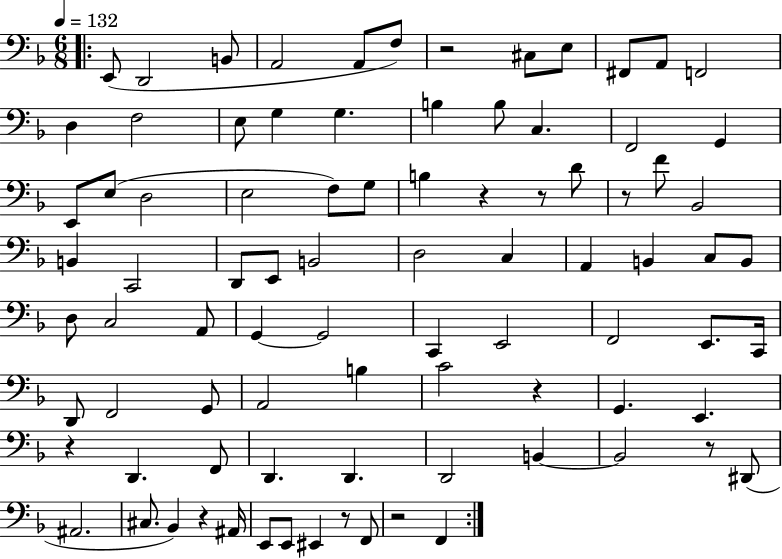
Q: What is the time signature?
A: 6/8